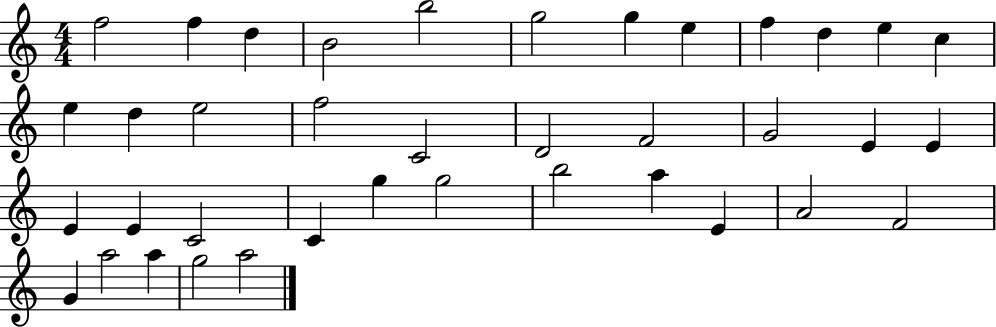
{
  \clef treble
  \numericTimeSignature
  \time 4/4
  \key c \major
  f''2 f''4 d''4 | b'2 b''2 | g''2 g''4 e''4 | f''4 d''4 e''4 c''4 | \break e''4 d''4 e''2 | f''2 c'2 | d'2 f'2 | g'2 e'4 e'4 | \break e'4 e'4 c'2 | c'4 g''4 g''2 | b''2 a''4 e'4 | a'2 f'2 | \break g'4 a''2 a''4 | g''2 a''2 | \bar "|."
}